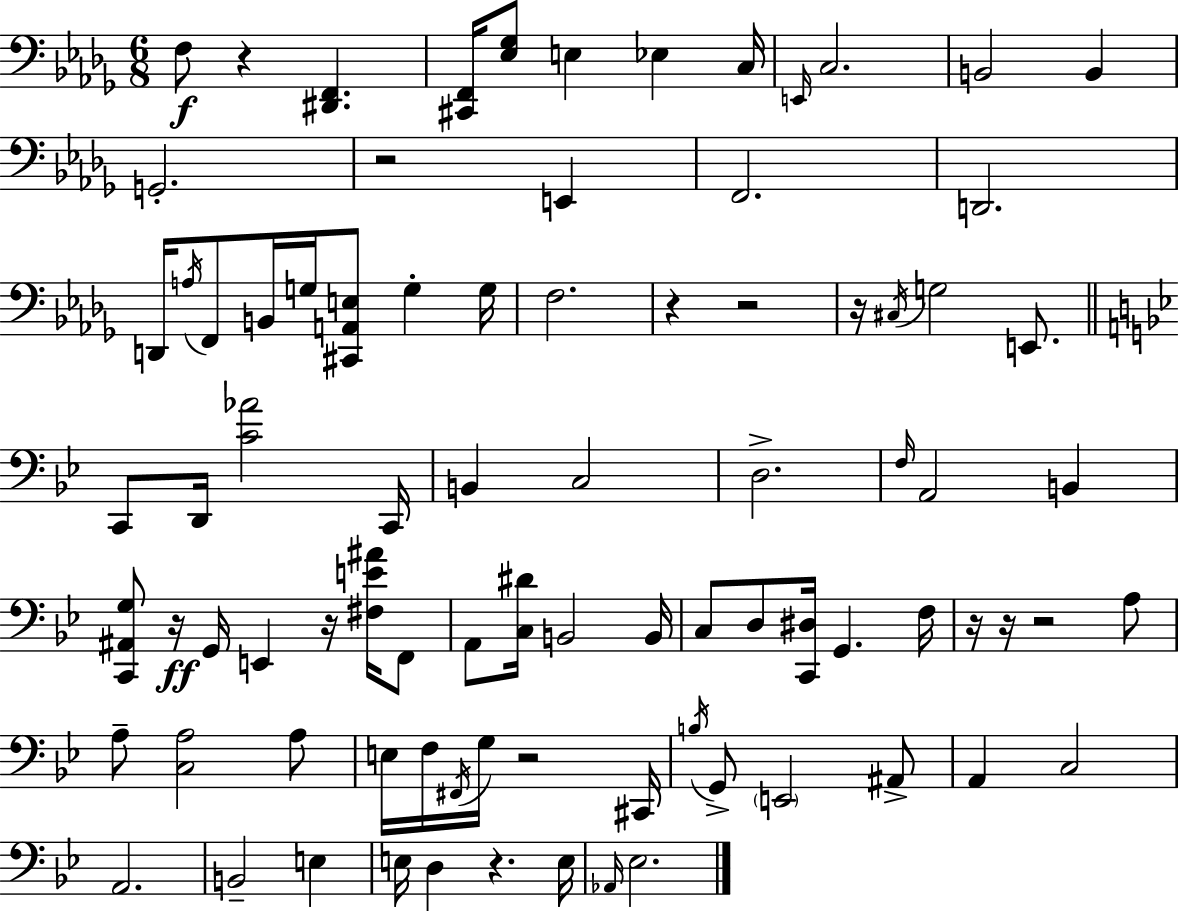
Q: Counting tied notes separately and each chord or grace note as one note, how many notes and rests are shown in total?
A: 86